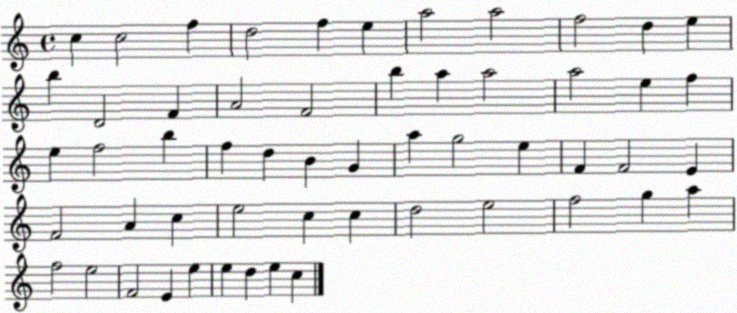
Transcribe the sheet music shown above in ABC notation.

X:1
T:
M:C
L:1/8
K:C
c2 c4 f2 | d4 f2 e2 | a4 a4 | f4 d2 e2 |
b2 D4 F2 | A4 F4 | b2 a2 a4 | a4 e2 f2 |
e2 f4 b2 | f2 d2 B2 G2 | a2 g4 e2 | F2 F4 E2 |
F4 A2 c2 | e4 c2 c2 | d4 e4 | f4 g2 a2 |
f4 e4 | F4 E2 e2 | e2 d2 e2 c2 |]